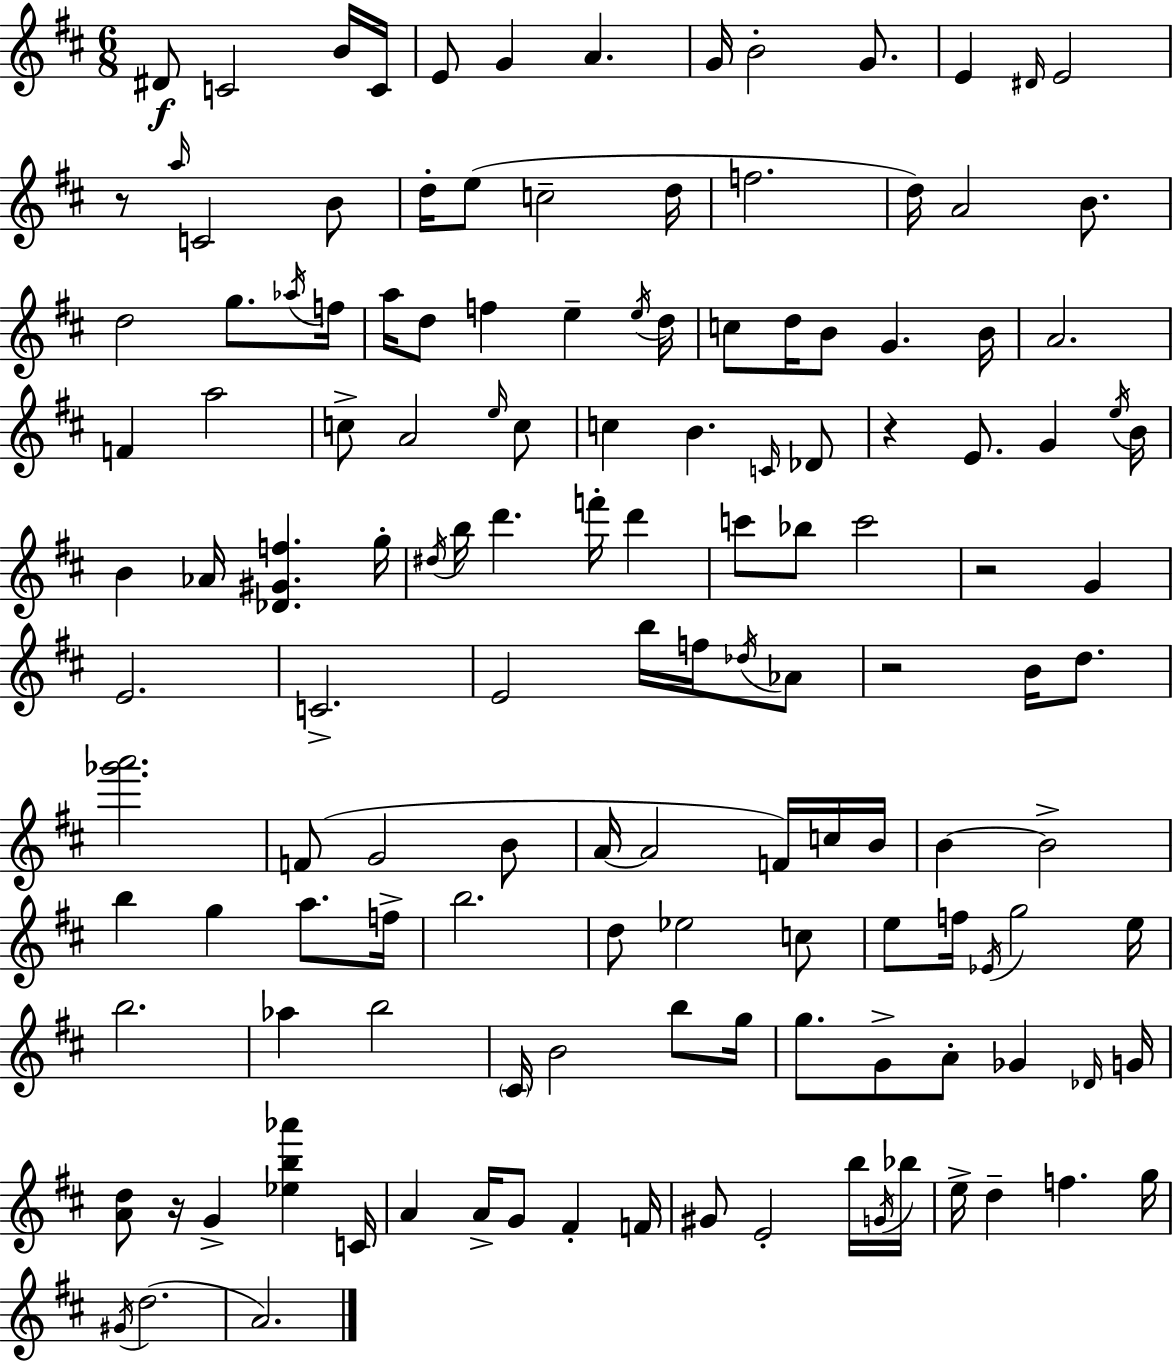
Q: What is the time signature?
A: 6/8